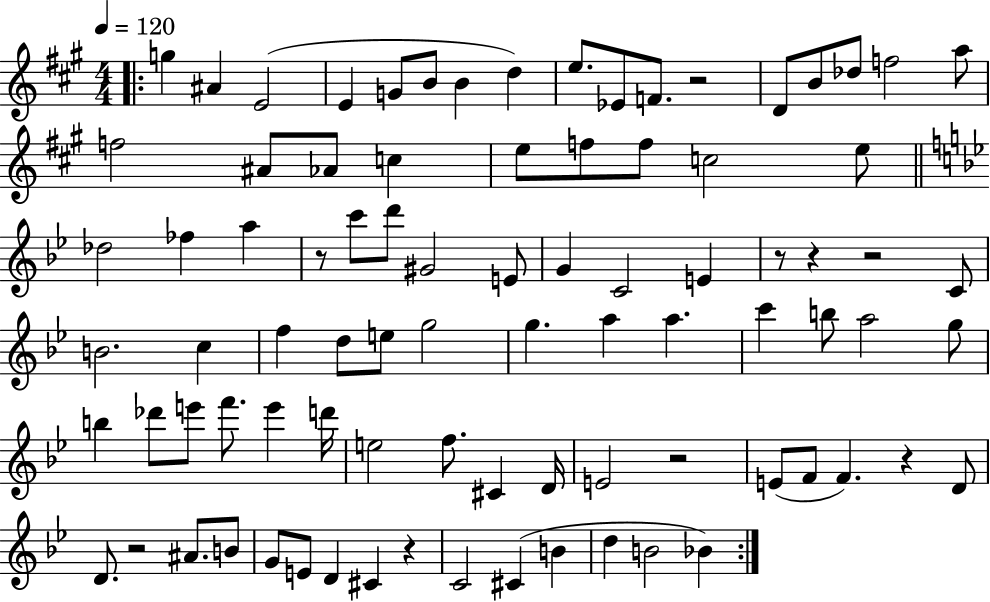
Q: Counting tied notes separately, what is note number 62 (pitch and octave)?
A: F4